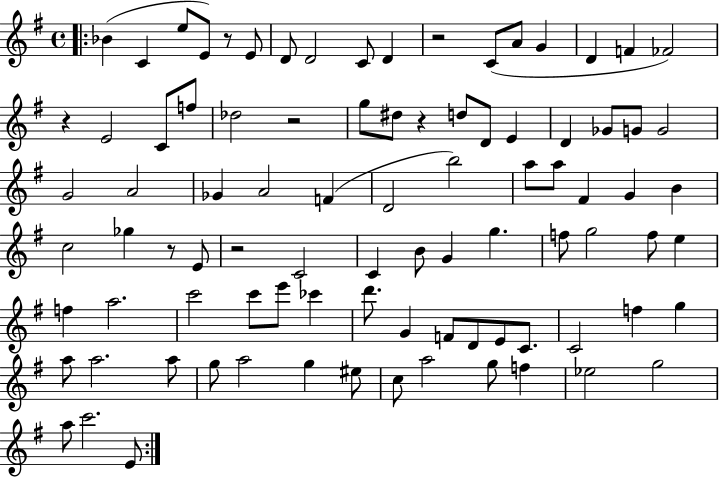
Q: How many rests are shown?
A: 7